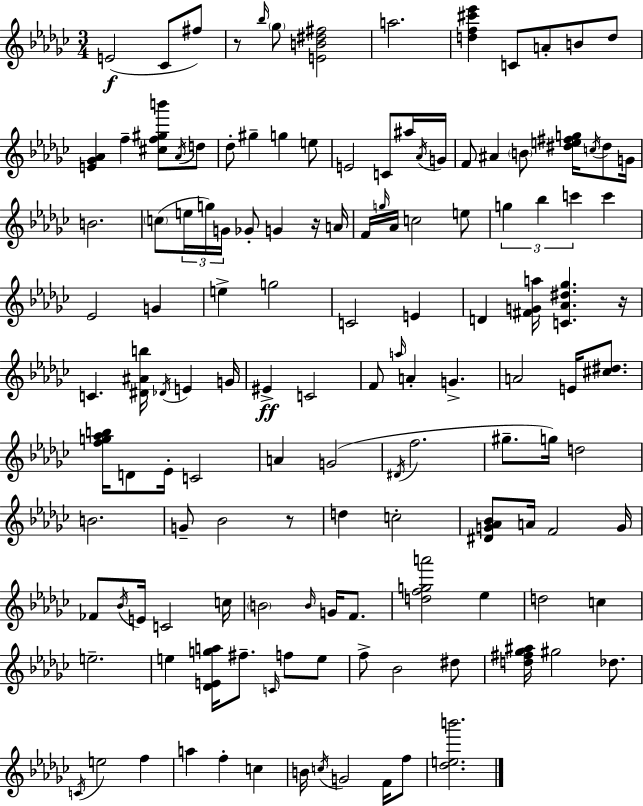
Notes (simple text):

E4/h Cb4/e F#5/e R/e {Bb5/s} Gb5/e [E4,B4,D#5,F#5]/h A5/h. [D5,F5,C#6,Eb6]/q C4/e A4/e B4/e D5/e [E4,Gb4,Ab4]/q F5/q [C#5,F5,G#5,B6]/e {Ab4/s} D5/e Db5/e G#5/q G5/q E5/e E4/h C4/e A#5/s {Ab4/s} G4/s F4/e A#4/q B4/e [D#5,E5,F#5,G5]/s {C5/s} D#5/e G4/s B4/h. C5/e 3(E5/s G5/s G4/s) Gb4/e G4/q R/s A4/s F4/s {G5/s} Ab4/s C5/h E5/e 3(G5/q Bb5/q C6/q) C6/q Eb4/h G4/q E5/q G5/h C4/h E4/q D4/q [F#4,G4,A5]/s [C4,Ab4,D#5,Gb5]/q. R/s C4/q. [D#4,A#4,B5]/s {Db4/s} E4/q G4/s E#4/q C4/h F4/e {A5/s} A4/q G4/q. A4/h E4/s [C#5,D#5]/e. [F5,G5,Ab5,B5]/s D4/e Eb4/s C4/h A4/q G4/h {D#4/s} F5/h. G#5/e. G5/s D5/h B4/h. G4/e Bb4/h R/e D5/q C5/h [D#4,G4,Ab4,Bb4]/e A4/s F4/h G4/s Fb4/e {Bb4/s} E4/s C4/h C5/s B4/h {B4/s} G4/s F4/e. [D5,F5,G5,A6]/h Eb5/q D5/h C5/q E5/h. E5/q [Db4,E4,G5,A5]/s F#5/e. {C4/s} F5/e E5/e F5/e Bb4/h D#5/e [D5,F#5,Gb5,A#5]/s G#5/h Db5/e. {C4/s} E5/h F5/q A5/q F5/q C5/q B4/s {C5/s} G4/h F4/s F5/e [Db5,E5,B6]/h.